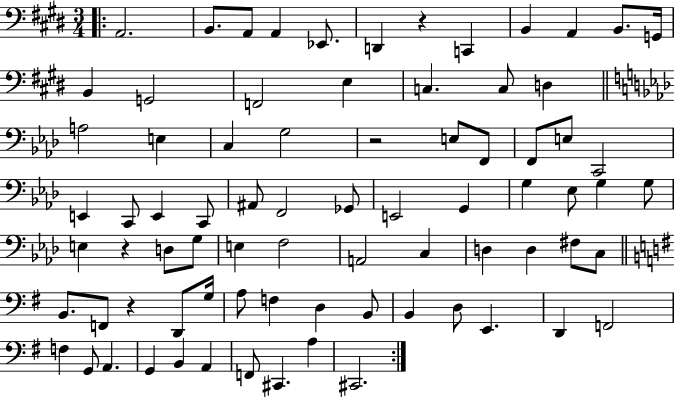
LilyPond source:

{
  \clef bass
  \numericTimeSignature
  \time 3/4
  \key e \major
  \repeat volta 2 { \bar ".|:" a,2. | b,8. a,8 a,4 ees,8. | d,4 r4 c,4 | b,4 a,4 b,8. g,16 | \break b,4 g,2 | f,2 e4 | c4. c8 d4 | \bar "||" \break \key f \minor a2 e4 | c4 g2 | r2 e8 f,8 | f,8 e8 c,2 | \break e,4 c,8 e,4 c,8 | ais,8 f,2 ges,8 | e,2 g,4 | g4 ees8 g4 g8 | \break e4 r4 d8 g8 | e4 f2 | a,2 c4 | d4 d4 fis8 c8 | \break \bar "||" \break \key g \major b,8. f,8 r4 d,8 g16 | a8 f4 d4 b,8 | b,4 d8 e,4. | d,4 f,2 | \break f4 g,8 a,4. | g,4 b,4 a,4 | f,8 cis,4. a4 | cis,2. | \break }
}